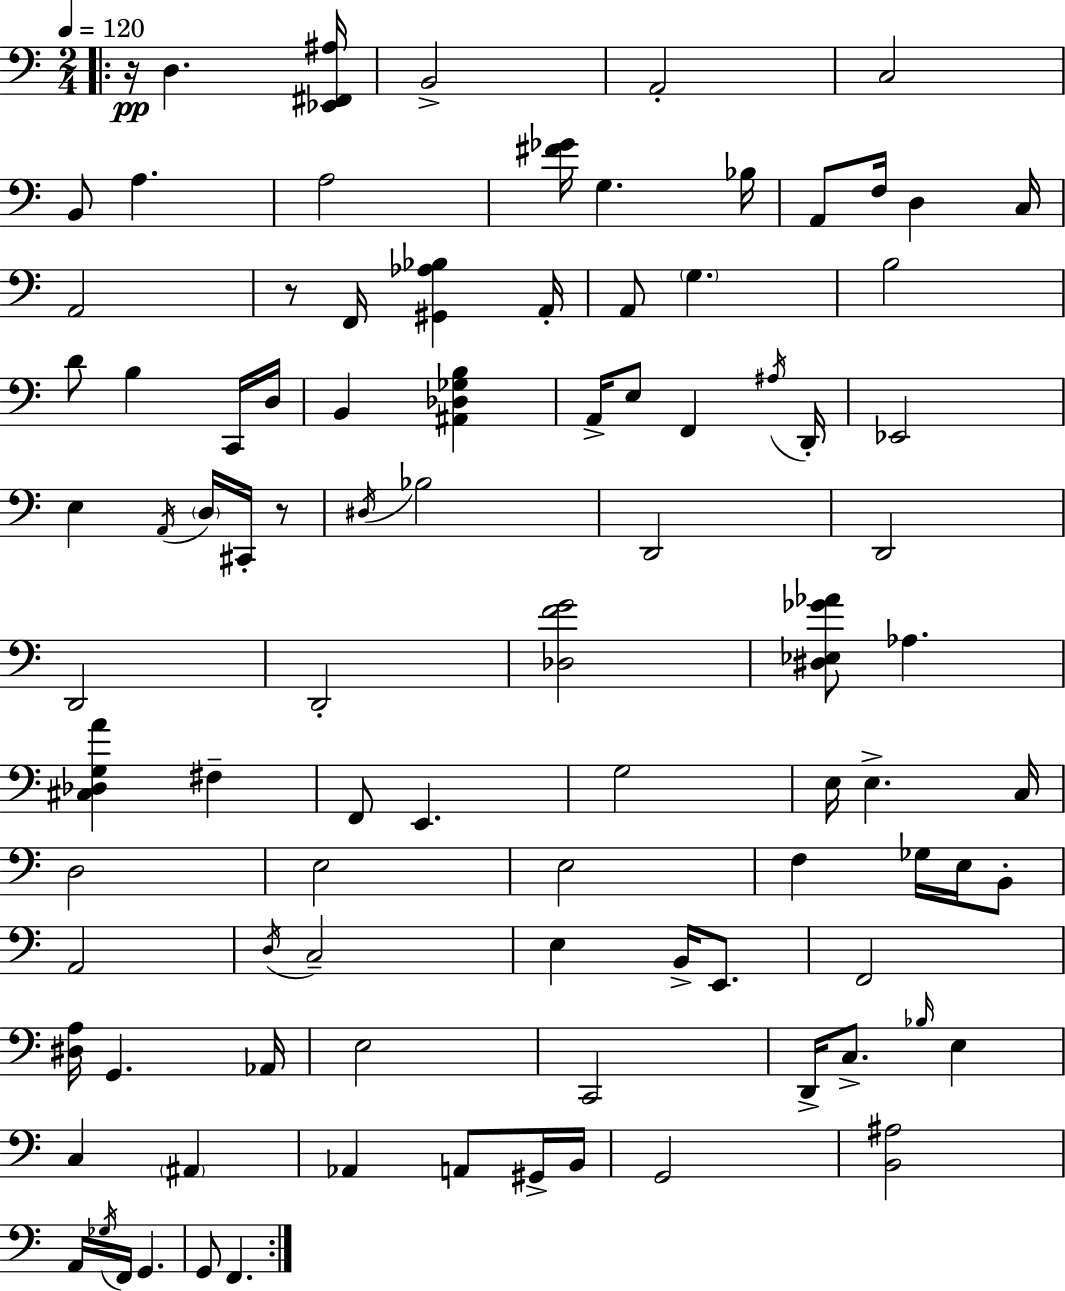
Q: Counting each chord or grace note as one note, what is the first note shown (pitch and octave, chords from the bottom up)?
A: D3